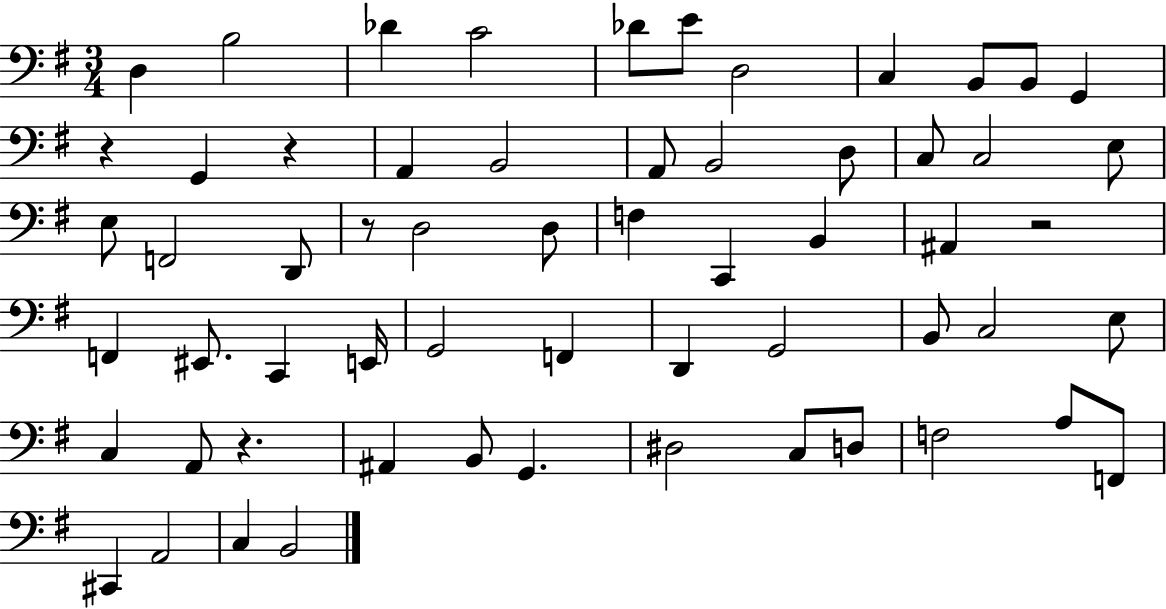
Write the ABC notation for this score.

X:1
T:
M:3/4
L:1/8
K:G clef=bass
D,2 B,4 | _D2 C4 | _D E =D,4 | C,2 B,, B,, G,,2 |
z2 G,,2 z2 | A,,2 B,,4 | A,, B,,4 D, | C, C,4 E, |
E, =F,,4 D,, | z D,4 D, | =F,2 C,,2 B,,2 | ^A,,2 z4 |
=F,,2 ^E,,3/2 C,,2 =E,,/2 | G,,4 =F,,2 | D,,2 G,,4 | B,, C,4 E, |
C,2 A,, z3 | ^A,,2 B,, G,,3 | ^D,4 C, =D, | =F,4 A, =F,, |
^C,,2 A,,4 | C,2 B,,4 |]